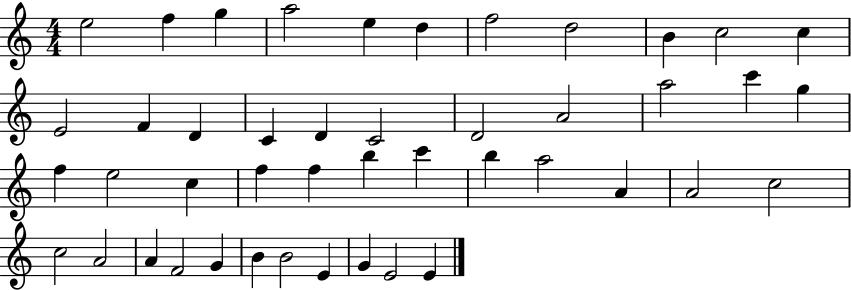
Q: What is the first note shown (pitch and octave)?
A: E5